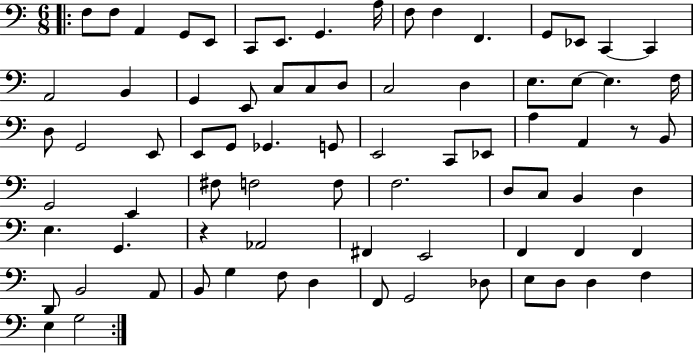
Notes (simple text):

F3/e F3/e A2/q G2/e E2/e C2/e E2/e. G2/q. A3/s F3/e F3/q F2/q. G2/e Eb2/e C2/q C2/q A2/h B2/q G2/q E2/e C3/e C3/e D3/e C3/h D3/q E3/e. E3/e E3/q. F3/s D3/e G2/h E2/e E2/e G2/e Gb2/q. G2/e E2/h C2/e Eb2/e A3/q A2/q R/e B2/e G2/h E2/q F#3/e F3/h F3/e F3/h. D3/e C3/e B2/q D3/q E3/q. G2/q. R/q Ab2/h F#2/q E2/h F2/q F2/q F2/q D2/e B2/h A2/e B2/e G3/q F3/e D3/q F2/e G2/h Db3/e E3/e D3/e D3/q F3/q E3/q G3/h